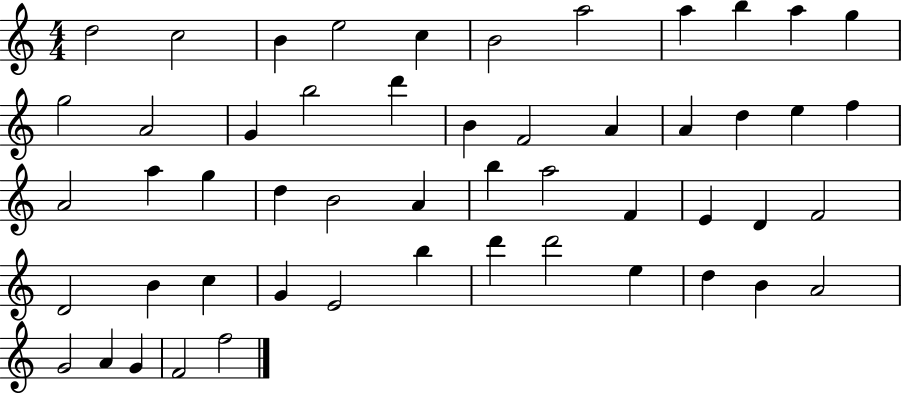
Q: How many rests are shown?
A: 0